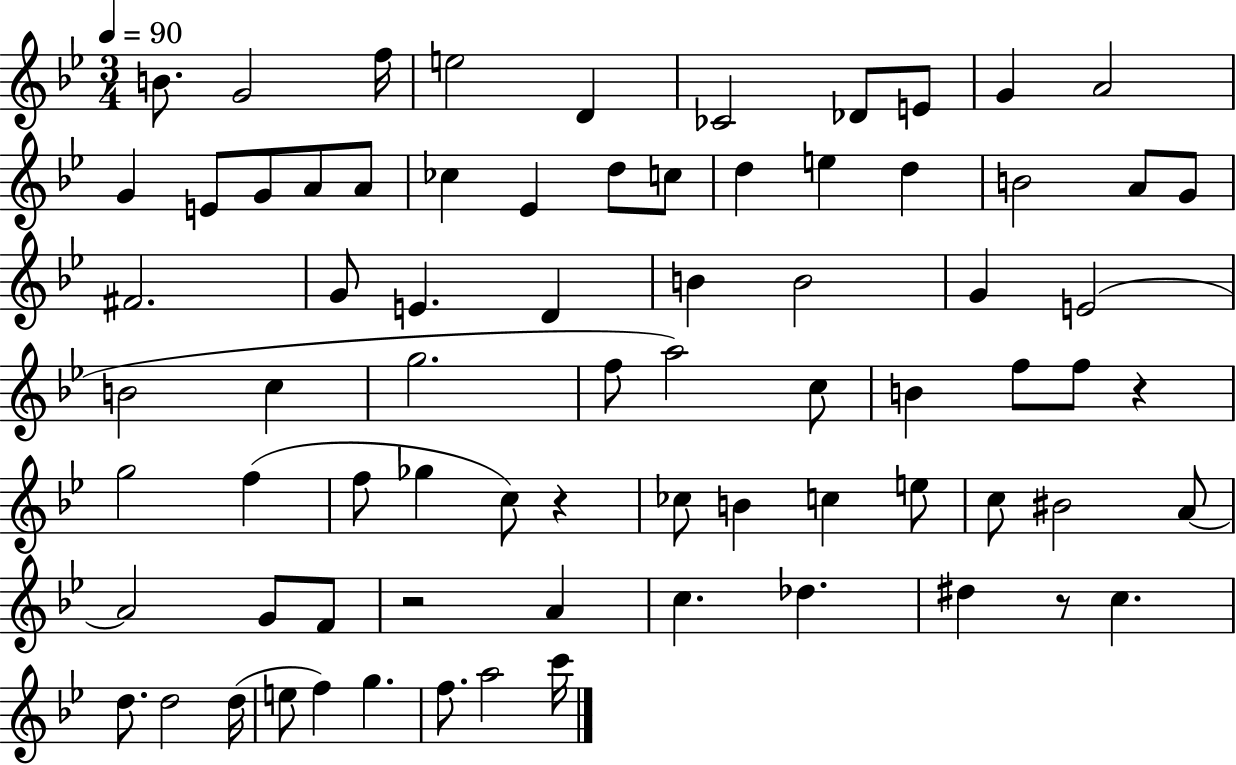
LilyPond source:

{
  \clef treble
  \numericTimeSignature
  \time 3/4
  \key bes \major
  \tempo 4 = 90
  b'8. g'2 f''16 | e''2 d'4 | ces'2 des'8 e'8 | g'4 a'2 | \break g'4 e'8 g'8 a'8 a'8 | ces''4 ees'4 d''8 c''8 | d''4 e''4 d''4 | b'2 a'8 g'8 | \break fis'2. | g'8 e'4. d'4 | b'4 b'2 | g'4 e'2( | \break b'2 c''4 | g''2. | f''8 a''2) c''8 | b'4 f''8 f''8 r4 | \break g''2 f''4( | f''8 ges''4 c''8) r4 | ces''8 b'4 c''4 e''8 | c''8 bis'2 a'8~ | \break a'2 g'8 f'8 | r2 a'4 | c''4. des''4. | dis''4 r8 c''4. | \break d''8. d''2 d''16( | e''8 f''4) g''4. | f''8. a''2 c'''16 | \bar "|."
}